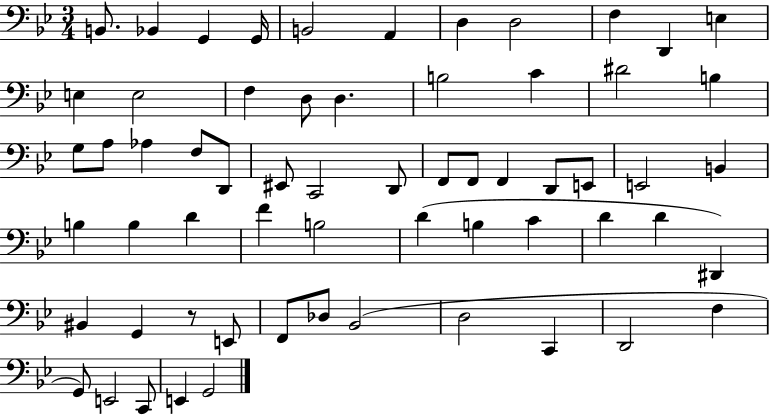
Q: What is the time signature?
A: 3/4